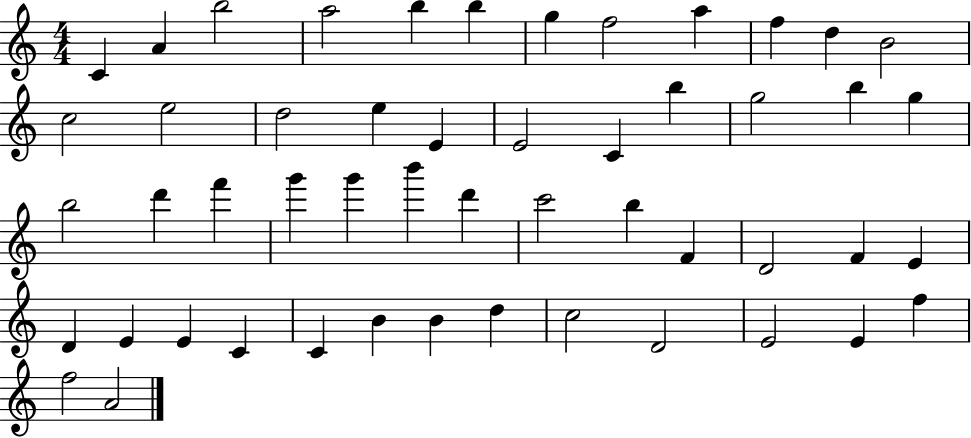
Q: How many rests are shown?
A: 0